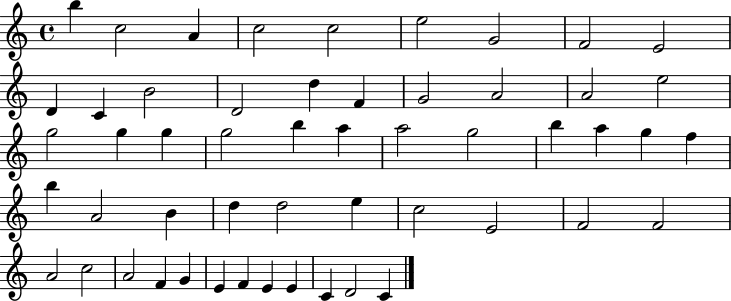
B5/q C5/h A4/q C5/h C5/h E5/h G4/h F4/h E4/h D4/q C4/q B4/h D4/h D5/q F4/q G4/h A4/h A4/h E5/h G5/h G5/q G5/q G5/h B5/q A5/q A5/h G5/h B5/q A5/q G5/q F5/q B5/q A4/h B4/q D5/q D5/h E5/q C5/h E4/h F4/h F4/h A4/h C5/h A4/h F4/q G4/q E4/q F4/q E4/q E4/q C4/q D4/h C4/q